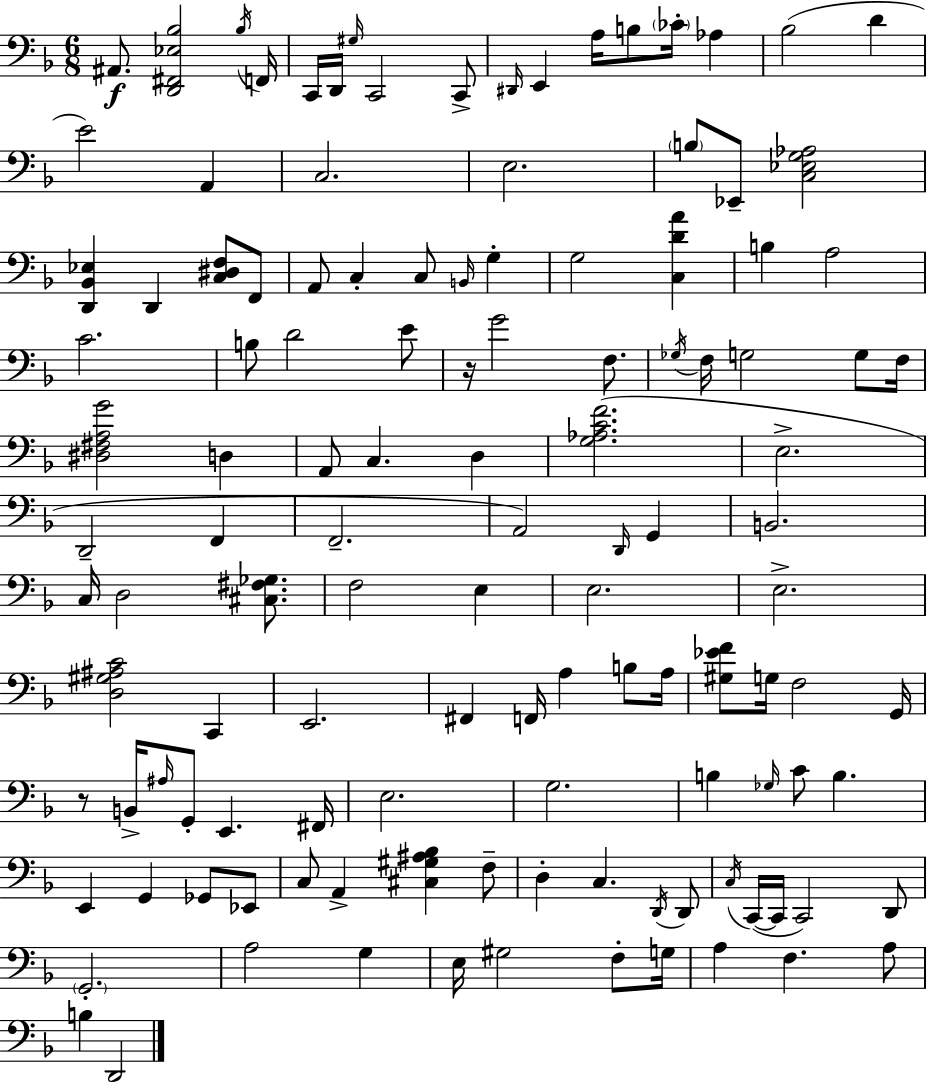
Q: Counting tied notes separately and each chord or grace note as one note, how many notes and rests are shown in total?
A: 123